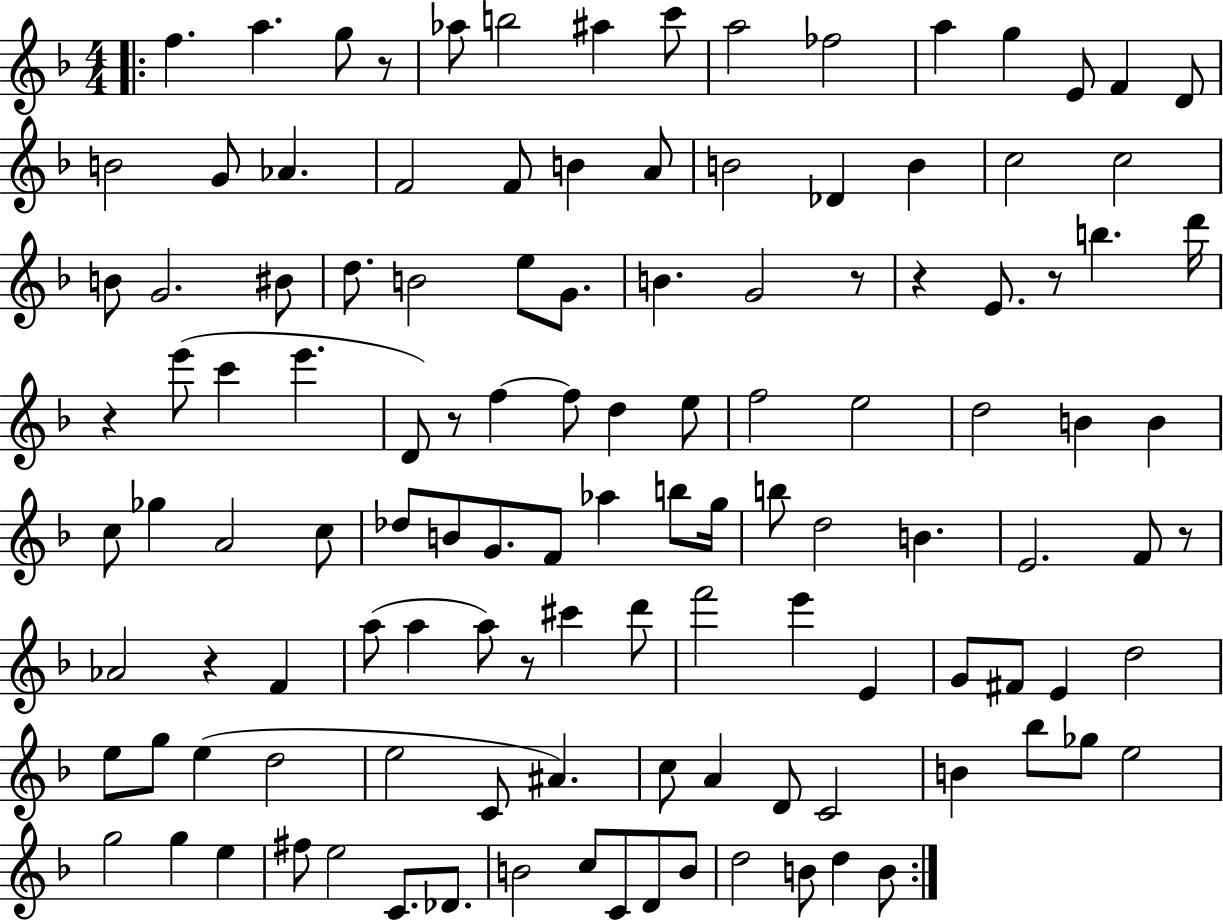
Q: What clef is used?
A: treble